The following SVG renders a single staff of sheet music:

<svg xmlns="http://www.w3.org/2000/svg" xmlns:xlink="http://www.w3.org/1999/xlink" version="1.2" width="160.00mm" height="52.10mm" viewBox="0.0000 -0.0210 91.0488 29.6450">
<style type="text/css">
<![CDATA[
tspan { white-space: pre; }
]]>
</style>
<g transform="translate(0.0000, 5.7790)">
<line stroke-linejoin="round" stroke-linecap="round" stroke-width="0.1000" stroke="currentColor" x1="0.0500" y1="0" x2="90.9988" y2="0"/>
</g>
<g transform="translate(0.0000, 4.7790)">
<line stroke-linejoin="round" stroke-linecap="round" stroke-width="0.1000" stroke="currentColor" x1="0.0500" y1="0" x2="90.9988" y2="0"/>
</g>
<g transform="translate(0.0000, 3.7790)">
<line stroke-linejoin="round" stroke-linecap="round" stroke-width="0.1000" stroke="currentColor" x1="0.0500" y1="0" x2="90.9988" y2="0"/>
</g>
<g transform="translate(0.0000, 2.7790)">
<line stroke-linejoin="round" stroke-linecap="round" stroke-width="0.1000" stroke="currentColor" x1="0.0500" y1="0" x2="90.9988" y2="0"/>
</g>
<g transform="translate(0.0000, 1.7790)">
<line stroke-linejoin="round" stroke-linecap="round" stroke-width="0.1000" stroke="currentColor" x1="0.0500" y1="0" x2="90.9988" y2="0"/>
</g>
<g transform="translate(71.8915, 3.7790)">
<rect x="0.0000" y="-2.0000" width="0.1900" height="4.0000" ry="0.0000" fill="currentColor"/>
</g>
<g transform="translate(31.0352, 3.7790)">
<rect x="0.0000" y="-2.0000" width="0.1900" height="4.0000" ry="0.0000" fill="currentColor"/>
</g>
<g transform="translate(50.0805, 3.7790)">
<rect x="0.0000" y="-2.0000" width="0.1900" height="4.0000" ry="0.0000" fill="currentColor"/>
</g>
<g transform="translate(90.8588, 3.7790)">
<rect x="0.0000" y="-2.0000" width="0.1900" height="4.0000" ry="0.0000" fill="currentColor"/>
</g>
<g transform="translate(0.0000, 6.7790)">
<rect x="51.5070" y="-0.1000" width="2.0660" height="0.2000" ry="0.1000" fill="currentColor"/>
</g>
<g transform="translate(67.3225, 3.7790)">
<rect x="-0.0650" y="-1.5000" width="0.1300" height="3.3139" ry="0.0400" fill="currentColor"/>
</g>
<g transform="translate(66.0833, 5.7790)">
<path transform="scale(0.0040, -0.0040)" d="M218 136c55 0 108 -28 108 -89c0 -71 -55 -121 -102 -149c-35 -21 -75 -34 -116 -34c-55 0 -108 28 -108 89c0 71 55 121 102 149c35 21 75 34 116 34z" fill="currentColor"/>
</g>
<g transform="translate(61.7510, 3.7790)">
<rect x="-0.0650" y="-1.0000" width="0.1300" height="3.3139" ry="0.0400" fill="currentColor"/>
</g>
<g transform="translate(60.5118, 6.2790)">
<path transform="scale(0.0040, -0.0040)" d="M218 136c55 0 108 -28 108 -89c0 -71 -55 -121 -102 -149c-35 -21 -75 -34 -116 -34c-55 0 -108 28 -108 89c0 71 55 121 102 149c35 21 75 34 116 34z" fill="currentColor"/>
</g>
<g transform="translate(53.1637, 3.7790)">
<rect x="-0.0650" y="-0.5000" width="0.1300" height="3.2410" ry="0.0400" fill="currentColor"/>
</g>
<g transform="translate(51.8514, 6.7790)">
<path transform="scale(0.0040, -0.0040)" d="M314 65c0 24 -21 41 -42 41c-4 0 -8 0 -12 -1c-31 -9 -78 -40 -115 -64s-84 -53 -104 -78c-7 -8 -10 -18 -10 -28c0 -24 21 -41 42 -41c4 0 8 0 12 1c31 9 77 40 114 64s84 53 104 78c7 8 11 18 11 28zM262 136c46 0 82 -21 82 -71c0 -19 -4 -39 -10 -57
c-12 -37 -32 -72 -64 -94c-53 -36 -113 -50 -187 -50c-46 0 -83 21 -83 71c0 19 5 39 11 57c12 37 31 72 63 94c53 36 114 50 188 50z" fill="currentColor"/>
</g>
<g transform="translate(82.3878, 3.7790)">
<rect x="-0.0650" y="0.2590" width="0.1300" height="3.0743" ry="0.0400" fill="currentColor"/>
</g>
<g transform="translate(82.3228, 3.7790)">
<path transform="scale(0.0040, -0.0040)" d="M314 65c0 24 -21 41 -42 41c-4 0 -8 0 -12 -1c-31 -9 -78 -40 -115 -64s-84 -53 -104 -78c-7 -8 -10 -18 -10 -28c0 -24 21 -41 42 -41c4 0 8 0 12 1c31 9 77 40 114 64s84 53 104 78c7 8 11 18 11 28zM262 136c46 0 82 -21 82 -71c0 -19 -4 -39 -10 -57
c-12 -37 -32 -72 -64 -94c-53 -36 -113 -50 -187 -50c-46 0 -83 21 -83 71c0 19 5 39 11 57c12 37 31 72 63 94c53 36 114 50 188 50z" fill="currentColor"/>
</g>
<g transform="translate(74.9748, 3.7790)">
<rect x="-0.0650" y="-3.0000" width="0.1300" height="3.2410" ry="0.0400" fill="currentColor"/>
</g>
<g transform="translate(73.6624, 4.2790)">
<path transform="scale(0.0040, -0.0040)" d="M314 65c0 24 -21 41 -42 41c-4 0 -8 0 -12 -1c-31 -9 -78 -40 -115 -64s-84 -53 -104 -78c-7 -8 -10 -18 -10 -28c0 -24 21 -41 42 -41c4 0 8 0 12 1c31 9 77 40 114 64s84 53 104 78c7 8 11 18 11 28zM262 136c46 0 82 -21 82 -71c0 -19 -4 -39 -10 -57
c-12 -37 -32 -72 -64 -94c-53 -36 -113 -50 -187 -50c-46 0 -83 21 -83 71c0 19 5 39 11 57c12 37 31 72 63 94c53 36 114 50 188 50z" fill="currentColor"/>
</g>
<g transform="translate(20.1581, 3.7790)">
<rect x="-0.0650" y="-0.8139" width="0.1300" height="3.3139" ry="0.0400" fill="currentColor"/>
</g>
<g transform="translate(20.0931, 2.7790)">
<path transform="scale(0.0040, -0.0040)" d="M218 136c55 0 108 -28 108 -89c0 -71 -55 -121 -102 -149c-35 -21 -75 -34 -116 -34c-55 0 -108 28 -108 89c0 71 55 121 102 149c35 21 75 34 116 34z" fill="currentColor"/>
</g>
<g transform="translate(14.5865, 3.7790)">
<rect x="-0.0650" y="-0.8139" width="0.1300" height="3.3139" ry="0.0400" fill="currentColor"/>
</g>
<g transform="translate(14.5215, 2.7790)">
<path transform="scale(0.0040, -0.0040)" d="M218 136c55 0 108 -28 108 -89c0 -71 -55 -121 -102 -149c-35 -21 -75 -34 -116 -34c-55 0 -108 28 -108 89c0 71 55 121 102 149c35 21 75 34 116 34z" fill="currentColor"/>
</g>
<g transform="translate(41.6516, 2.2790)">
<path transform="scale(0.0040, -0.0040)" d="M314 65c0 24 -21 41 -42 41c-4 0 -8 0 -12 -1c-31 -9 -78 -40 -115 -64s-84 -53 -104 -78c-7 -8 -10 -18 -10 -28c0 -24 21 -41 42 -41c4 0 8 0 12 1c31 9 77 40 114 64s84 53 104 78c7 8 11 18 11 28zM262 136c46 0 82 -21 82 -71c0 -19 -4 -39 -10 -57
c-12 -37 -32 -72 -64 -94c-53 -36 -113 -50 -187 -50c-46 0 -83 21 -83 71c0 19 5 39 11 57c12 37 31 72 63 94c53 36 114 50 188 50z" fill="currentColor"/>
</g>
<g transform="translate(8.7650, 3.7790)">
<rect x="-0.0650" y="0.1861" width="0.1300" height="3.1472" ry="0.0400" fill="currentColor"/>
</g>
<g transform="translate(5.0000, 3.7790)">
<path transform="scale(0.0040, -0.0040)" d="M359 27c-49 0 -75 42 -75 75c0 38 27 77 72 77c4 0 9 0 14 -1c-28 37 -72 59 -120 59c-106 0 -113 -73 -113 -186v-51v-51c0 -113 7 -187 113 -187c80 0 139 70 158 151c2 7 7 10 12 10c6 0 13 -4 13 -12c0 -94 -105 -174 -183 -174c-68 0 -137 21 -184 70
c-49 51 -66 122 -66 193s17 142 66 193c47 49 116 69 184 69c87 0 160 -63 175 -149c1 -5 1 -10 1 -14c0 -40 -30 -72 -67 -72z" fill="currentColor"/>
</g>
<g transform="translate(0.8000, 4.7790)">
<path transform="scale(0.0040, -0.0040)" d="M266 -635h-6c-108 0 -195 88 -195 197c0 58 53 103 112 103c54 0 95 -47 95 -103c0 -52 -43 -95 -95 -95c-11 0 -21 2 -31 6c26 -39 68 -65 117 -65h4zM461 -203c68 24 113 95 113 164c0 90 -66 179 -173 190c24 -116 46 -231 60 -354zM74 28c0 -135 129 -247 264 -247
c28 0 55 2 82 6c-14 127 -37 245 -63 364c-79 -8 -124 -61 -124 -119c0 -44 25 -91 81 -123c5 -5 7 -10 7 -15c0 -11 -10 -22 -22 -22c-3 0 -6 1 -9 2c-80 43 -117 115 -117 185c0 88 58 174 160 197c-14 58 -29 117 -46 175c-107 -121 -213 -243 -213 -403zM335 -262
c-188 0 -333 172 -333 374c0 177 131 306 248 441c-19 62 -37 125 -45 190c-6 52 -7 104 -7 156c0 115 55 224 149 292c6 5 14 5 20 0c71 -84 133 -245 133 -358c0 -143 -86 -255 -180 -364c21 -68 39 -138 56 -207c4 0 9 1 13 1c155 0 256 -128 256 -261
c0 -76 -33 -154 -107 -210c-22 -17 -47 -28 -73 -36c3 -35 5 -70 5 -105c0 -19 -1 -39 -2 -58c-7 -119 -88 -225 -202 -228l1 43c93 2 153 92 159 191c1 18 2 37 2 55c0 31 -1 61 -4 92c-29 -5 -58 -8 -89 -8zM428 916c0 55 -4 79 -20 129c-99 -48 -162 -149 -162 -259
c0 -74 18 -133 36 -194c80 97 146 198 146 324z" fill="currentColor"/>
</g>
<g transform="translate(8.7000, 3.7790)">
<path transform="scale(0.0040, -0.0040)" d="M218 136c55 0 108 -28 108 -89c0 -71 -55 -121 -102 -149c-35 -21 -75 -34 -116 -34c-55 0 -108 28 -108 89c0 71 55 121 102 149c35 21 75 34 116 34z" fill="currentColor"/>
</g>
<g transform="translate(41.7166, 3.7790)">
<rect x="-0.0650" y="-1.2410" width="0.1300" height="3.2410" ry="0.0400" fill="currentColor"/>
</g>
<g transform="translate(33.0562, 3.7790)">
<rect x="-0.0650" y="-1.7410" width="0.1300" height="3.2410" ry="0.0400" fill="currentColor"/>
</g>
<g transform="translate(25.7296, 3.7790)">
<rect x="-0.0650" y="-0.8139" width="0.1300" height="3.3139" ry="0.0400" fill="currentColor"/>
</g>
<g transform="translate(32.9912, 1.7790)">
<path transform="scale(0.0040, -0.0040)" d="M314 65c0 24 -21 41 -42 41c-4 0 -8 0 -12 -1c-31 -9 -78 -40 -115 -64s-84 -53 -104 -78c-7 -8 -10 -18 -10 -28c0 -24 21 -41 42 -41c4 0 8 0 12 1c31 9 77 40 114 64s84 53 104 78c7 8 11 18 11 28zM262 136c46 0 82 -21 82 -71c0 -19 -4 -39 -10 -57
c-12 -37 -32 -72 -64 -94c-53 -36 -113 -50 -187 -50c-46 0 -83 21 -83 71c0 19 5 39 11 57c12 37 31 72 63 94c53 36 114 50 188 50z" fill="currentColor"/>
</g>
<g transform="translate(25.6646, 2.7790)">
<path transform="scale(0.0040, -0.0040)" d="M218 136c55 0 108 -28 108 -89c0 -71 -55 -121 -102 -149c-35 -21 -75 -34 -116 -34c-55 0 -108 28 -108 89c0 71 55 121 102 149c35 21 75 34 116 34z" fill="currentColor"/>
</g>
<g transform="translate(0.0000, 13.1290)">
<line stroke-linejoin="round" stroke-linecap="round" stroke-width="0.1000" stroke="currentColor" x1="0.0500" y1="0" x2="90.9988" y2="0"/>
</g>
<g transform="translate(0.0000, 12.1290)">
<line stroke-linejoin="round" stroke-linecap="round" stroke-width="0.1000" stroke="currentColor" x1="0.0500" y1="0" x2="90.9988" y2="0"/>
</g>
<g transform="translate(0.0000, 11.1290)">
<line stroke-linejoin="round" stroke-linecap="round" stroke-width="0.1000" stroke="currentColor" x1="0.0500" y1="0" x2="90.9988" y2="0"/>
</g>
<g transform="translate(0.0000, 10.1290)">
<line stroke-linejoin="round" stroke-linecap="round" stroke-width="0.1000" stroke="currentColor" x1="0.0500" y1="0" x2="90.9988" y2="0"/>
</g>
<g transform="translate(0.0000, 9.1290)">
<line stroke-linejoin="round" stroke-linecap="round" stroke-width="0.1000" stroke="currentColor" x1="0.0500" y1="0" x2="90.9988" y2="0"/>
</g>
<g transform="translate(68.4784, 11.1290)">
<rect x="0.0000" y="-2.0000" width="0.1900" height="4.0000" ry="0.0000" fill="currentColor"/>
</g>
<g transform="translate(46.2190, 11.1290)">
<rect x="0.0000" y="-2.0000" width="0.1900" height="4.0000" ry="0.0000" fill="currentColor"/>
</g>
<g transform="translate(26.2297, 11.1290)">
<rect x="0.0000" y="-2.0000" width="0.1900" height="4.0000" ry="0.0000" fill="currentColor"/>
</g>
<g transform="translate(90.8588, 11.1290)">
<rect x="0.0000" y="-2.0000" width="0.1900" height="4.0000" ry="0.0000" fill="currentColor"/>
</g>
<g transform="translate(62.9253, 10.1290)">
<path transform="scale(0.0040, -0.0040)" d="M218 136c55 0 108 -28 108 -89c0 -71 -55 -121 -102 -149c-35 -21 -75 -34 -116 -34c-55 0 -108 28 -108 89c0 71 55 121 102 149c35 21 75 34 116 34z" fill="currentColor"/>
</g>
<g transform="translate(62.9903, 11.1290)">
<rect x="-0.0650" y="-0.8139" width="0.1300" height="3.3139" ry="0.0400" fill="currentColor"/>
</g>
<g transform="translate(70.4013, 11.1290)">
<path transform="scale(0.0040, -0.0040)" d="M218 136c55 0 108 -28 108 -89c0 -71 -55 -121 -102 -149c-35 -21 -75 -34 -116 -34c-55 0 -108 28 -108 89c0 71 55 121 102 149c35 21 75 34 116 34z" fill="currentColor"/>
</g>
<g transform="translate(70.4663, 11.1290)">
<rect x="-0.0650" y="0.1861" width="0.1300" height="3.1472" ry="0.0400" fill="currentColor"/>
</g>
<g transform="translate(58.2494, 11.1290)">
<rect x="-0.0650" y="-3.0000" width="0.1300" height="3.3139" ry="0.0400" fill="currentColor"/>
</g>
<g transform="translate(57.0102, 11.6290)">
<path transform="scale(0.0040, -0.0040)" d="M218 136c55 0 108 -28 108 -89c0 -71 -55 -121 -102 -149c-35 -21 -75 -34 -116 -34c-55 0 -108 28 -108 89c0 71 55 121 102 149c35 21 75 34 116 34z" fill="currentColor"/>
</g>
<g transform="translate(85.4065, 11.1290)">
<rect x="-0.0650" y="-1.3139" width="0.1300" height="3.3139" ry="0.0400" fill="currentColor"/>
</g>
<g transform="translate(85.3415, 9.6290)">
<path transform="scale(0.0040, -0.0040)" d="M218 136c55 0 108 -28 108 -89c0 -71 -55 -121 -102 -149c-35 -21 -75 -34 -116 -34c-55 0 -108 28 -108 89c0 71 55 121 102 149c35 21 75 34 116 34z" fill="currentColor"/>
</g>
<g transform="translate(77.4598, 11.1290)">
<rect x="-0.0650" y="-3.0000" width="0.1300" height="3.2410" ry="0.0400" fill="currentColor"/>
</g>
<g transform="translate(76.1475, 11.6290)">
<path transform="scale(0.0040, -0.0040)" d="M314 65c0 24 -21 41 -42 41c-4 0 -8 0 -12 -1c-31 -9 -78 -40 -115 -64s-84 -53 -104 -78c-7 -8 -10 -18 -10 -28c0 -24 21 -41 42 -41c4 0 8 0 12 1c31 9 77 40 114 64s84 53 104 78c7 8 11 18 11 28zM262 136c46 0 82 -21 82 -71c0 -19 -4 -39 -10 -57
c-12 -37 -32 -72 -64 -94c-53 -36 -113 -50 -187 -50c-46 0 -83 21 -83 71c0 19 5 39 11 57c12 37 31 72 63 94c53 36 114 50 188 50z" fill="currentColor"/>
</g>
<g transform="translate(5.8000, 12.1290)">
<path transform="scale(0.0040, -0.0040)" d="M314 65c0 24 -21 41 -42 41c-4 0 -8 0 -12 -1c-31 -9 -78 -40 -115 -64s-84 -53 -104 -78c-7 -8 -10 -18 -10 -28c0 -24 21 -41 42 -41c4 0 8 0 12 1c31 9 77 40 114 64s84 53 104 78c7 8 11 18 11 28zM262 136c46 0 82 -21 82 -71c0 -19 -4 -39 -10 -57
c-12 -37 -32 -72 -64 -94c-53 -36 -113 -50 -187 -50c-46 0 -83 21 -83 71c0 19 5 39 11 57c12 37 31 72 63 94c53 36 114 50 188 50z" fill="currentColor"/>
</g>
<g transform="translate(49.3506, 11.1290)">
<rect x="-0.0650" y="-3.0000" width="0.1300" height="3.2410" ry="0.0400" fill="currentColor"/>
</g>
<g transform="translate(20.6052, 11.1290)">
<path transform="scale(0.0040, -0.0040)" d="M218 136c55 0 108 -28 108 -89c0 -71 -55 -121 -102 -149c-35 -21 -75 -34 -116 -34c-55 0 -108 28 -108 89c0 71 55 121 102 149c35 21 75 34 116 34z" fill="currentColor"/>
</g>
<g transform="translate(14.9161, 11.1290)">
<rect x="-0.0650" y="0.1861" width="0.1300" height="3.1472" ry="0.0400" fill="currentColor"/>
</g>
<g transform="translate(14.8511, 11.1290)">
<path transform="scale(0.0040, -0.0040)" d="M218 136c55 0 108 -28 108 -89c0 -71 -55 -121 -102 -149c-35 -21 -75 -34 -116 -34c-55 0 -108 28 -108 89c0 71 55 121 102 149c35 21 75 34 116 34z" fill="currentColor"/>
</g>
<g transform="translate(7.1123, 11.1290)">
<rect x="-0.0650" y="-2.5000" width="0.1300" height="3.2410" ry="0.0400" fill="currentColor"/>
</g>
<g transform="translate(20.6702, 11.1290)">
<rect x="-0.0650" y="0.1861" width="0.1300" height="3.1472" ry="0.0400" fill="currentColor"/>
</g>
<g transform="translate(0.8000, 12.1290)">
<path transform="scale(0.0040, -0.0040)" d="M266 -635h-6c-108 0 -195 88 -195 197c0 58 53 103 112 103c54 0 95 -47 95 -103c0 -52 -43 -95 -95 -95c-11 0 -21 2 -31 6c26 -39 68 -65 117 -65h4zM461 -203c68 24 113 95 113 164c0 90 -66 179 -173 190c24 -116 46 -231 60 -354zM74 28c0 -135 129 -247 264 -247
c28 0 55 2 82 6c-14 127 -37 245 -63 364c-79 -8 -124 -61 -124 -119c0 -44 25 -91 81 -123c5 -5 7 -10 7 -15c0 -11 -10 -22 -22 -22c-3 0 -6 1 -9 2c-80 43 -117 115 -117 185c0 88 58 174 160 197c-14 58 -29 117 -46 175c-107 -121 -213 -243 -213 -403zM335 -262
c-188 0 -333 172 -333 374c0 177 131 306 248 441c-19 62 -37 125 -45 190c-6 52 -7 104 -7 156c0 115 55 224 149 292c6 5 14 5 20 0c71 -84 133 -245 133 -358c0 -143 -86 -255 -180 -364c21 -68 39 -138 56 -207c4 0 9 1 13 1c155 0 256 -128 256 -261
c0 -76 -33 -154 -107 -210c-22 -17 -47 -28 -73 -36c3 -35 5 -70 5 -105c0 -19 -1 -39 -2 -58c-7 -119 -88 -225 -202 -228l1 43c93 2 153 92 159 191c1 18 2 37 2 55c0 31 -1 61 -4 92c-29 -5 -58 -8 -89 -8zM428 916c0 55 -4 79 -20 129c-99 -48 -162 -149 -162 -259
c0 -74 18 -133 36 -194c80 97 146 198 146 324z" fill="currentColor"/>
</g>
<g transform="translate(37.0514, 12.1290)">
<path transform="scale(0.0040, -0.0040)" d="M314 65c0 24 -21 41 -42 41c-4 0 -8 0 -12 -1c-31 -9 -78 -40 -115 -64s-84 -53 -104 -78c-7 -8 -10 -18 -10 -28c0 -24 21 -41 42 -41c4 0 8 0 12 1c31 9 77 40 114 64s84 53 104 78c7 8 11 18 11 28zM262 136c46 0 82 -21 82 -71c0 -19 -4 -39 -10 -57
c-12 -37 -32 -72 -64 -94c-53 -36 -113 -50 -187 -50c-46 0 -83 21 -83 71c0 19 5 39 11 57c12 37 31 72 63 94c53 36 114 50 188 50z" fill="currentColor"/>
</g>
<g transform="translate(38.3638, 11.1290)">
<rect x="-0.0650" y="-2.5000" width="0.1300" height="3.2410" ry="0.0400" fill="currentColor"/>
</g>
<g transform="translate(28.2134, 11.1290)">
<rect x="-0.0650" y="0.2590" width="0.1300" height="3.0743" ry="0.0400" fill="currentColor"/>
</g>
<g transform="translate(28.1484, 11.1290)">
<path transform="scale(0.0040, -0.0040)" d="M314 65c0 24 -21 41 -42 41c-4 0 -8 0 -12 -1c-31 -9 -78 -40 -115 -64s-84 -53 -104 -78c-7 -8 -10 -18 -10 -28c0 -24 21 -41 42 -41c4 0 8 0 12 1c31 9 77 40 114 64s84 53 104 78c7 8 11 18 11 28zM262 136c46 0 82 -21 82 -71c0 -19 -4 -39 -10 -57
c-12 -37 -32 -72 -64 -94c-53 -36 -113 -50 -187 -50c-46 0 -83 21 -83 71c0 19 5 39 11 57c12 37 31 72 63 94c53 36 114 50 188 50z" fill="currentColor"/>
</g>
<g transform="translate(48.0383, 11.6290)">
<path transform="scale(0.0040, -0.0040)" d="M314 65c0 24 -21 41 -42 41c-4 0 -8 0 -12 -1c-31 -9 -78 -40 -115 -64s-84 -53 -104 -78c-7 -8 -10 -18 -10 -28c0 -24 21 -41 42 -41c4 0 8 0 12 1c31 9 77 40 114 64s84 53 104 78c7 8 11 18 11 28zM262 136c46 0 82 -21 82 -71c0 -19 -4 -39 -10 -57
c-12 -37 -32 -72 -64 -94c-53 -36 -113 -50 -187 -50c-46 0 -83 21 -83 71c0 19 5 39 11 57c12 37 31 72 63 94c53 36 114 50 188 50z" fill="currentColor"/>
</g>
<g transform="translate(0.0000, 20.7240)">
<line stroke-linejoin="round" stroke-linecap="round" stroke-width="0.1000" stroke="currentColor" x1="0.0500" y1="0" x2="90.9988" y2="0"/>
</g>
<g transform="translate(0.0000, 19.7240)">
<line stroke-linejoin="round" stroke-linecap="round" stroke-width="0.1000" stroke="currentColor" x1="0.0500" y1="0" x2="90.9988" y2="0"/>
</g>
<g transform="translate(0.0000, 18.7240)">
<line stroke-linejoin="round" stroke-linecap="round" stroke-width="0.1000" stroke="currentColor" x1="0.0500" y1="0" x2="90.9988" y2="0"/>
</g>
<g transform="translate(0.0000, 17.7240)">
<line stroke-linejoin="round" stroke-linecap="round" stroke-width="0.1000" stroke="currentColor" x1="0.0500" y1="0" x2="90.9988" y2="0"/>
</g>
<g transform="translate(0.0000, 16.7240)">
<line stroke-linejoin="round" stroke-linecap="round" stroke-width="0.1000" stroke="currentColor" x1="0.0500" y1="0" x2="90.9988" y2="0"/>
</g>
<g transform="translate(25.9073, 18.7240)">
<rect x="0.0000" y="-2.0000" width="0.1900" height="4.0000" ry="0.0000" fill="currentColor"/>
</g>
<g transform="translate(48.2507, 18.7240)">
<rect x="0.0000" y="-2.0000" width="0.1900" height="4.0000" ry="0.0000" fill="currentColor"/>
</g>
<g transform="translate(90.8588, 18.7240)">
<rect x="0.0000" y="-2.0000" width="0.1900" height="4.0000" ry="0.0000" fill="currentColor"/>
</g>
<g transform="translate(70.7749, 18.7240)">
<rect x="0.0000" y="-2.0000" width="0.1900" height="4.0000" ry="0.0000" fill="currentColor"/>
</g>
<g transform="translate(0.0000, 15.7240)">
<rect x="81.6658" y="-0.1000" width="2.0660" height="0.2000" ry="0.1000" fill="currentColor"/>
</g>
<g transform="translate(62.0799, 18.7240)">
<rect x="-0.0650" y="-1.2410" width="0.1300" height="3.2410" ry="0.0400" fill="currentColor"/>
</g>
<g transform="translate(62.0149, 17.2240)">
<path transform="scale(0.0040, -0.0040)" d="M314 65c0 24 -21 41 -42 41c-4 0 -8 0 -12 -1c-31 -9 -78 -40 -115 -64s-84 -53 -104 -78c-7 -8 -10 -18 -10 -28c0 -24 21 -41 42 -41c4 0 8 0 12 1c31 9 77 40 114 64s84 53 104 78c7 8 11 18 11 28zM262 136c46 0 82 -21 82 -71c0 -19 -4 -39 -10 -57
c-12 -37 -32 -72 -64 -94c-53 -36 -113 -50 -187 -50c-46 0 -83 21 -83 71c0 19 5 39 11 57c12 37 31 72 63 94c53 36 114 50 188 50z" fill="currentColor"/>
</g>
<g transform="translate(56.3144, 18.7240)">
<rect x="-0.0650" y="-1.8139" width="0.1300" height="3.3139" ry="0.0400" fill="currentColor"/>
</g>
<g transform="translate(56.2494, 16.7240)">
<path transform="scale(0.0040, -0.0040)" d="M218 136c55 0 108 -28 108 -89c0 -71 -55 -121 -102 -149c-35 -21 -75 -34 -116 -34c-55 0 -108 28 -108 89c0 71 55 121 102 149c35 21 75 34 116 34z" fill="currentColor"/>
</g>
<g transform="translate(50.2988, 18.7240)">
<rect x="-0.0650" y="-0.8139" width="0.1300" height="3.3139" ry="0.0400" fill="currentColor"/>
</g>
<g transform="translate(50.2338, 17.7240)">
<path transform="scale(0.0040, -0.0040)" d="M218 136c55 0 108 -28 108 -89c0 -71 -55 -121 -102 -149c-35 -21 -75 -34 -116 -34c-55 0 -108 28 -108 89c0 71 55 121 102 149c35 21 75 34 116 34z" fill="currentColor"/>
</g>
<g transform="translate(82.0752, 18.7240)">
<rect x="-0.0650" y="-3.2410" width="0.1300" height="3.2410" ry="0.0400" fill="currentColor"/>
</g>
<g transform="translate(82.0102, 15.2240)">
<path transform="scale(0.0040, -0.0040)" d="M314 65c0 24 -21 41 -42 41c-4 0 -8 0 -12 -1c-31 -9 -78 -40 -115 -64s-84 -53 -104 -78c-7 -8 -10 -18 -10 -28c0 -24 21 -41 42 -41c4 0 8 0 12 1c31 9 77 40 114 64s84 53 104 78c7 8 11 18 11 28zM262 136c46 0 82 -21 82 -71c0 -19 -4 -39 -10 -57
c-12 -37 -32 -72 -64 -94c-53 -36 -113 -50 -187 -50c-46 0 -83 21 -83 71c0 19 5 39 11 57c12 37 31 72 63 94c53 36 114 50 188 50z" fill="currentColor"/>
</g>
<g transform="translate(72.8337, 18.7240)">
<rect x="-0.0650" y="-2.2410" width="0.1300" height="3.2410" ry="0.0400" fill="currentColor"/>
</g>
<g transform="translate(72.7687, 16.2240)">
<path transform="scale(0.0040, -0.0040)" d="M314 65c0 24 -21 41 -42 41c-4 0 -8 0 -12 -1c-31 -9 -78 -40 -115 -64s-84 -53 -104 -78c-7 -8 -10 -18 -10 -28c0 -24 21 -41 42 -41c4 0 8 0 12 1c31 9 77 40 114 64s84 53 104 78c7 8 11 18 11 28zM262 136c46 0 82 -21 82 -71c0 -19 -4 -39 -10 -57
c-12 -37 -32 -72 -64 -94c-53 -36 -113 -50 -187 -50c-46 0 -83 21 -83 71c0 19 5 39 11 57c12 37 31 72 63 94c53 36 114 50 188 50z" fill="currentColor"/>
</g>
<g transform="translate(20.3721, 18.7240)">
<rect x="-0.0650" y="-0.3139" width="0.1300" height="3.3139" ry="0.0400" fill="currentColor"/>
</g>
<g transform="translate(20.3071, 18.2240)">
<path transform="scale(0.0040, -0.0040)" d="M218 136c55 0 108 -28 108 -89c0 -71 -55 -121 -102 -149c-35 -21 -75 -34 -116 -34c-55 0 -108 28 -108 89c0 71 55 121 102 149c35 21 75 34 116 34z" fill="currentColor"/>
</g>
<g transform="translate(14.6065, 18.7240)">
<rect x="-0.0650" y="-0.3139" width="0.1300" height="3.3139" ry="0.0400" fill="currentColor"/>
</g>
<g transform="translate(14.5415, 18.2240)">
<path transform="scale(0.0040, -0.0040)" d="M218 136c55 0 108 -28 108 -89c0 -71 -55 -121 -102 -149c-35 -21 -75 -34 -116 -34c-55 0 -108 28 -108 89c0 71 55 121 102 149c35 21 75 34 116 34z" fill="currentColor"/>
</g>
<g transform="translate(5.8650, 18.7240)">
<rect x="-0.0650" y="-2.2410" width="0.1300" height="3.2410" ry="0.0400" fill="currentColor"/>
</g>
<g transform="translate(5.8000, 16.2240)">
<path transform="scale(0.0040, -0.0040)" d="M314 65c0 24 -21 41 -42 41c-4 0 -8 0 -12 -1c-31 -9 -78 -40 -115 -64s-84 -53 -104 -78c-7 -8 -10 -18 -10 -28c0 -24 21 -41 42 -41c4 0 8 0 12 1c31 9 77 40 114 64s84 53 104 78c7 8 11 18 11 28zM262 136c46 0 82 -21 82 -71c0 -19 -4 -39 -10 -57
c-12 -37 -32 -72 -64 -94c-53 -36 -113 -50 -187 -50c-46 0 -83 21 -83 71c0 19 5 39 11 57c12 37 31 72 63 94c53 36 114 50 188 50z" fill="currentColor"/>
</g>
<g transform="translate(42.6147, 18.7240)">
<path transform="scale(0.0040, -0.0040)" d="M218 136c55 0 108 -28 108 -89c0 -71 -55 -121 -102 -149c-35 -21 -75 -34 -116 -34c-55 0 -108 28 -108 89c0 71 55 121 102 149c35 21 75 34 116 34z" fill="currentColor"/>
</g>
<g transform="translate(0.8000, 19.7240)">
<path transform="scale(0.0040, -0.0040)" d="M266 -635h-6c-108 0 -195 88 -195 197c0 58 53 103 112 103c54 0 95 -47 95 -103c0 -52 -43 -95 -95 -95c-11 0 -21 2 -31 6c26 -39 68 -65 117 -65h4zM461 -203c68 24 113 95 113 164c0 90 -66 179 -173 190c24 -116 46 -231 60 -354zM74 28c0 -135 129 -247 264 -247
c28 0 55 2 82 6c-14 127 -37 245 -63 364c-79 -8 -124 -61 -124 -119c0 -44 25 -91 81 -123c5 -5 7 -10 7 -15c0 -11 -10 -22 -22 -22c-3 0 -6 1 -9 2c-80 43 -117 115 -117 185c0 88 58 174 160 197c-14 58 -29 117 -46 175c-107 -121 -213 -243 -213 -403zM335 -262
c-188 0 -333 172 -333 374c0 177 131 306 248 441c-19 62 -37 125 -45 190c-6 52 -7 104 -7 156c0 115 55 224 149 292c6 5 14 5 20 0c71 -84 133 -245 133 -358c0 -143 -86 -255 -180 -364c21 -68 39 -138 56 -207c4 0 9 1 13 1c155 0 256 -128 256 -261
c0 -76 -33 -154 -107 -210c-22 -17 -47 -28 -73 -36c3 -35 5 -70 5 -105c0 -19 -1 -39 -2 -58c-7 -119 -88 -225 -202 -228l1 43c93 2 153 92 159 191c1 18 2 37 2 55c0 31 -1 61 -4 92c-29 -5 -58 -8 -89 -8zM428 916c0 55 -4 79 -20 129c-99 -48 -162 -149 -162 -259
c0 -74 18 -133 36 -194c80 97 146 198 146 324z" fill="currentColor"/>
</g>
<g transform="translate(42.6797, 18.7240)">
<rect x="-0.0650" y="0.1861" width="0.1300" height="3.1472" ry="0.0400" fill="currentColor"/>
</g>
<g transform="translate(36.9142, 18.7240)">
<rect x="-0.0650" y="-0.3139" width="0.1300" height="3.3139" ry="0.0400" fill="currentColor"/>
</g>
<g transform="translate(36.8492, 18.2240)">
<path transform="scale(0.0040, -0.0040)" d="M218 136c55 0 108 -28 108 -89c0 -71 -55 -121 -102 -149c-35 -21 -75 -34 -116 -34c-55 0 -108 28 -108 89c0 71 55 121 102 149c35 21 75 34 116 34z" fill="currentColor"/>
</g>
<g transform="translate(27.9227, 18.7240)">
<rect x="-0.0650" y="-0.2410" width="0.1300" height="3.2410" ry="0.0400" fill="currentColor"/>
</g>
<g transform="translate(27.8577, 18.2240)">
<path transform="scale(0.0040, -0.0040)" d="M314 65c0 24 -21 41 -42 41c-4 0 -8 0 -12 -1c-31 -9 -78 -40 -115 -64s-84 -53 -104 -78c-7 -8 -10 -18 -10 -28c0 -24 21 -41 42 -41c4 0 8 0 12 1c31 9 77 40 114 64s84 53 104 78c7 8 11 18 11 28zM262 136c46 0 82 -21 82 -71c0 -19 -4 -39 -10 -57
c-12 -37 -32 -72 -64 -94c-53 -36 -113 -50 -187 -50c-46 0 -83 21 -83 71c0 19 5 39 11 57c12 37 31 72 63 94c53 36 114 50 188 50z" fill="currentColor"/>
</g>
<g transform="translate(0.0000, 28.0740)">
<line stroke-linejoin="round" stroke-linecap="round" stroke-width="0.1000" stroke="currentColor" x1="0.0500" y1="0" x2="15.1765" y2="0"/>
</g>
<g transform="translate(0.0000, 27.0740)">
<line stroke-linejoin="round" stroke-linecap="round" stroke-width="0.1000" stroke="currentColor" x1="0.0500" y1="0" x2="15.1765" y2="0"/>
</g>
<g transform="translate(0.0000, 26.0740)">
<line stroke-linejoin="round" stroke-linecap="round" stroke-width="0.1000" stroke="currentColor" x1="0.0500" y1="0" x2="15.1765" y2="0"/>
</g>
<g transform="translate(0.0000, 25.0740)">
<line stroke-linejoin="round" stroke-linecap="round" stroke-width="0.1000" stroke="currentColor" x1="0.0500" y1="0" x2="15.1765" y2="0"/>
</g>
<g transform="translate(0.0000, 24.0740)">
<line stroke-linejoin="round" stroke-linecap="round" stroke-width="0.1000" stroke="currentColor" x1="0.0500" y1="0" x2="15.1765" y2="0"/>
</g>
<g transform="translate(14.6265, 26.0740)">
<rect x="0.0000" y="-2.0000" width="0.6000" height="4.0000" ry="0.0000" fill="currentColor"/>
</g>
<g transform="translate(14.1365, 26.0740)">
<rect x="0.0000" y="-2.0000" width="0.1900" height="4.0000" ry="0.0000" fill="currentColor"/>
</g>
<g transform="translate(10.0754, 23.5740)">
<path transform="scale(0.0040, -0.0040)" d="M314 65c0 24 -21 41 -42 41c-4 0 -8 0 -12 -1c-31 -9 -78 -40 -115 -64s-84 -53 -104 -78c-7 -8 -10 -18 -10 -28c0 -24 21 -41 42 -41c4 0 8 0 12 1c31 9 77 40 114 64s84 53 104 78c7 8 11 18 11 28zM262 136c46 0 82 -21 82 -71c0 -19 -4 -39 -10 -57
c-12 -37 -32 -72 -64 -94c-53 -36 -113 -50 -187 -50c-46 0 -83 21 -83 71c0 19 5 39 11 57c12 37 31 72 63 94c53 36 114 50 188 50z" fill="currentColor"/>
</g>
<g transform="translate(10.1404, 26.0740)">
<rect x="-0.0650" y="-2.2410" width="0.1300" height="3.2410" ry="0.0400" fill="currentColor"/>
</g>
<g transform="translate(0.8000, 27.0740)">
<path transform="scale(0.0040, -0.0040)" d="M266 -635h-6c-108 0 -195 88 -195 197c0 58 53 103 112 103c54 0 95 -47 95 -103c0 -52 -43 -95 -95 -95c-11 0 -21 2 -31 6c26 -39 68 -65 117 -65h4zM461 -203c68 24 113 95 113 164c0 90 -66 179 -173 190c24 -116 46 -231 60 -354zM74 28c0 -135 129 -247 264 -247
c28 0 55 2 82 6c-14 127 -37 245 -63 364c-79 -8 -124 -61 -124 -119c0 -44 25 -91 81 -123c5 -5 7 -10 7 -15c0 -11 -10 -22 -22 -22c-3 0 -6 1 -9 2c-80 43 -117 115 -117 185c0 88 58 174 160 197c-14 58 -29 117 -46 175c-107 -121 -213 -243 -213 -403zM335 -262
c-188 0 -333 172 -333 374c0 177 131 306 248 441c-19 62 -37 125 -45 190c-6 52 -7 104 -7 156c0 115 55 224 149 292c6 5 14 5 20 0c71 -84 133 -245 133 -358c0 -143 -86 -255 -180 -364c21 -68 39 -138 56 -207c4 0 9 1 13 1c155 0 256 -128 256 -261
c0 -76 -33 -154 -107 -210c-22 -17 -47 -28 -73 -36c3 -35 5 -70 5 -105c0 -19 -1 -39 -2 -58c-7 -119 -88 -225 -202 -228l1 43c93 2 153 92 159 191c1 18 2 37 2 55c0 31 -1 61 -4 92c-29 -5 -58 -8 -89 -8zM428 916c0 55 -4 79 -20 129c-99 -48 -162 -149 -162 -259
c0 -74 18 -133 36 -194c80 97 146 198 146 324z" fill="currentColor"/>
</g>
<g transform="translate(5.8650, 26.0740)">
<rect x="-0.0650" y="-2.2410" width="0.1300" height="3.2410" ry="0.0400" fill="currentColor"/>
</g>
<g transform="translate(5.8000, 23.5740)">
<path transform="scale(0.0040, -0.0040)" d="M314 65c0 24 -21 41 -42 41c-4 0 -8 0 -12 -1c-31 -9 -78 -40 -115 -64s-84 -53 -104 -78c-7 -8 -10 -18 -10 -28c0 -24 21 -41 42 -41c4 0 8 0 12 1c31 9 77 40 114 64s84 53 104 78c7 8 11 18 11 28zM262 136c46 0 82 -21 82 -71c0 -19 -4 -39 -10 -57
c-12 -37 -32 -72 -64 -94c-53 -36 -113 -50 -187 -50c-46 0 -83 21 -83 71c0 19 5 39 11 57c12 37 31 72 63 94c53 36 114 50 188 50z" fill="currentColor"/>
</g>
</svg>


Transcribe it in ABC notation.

X:1
T:
M:C
L:1/8
K:C
B2 d2 d2 d2 | f4 e4 | C4 D2 E2 | A4 B4 |
G4 B2 B2 | B4 G4 | A4 A2 d2 | B2 A4 e2 |
g4 c2 c2 | c4 c2 B2 | d2 f2 e4 | g4 b4 |
g4 g4 |]